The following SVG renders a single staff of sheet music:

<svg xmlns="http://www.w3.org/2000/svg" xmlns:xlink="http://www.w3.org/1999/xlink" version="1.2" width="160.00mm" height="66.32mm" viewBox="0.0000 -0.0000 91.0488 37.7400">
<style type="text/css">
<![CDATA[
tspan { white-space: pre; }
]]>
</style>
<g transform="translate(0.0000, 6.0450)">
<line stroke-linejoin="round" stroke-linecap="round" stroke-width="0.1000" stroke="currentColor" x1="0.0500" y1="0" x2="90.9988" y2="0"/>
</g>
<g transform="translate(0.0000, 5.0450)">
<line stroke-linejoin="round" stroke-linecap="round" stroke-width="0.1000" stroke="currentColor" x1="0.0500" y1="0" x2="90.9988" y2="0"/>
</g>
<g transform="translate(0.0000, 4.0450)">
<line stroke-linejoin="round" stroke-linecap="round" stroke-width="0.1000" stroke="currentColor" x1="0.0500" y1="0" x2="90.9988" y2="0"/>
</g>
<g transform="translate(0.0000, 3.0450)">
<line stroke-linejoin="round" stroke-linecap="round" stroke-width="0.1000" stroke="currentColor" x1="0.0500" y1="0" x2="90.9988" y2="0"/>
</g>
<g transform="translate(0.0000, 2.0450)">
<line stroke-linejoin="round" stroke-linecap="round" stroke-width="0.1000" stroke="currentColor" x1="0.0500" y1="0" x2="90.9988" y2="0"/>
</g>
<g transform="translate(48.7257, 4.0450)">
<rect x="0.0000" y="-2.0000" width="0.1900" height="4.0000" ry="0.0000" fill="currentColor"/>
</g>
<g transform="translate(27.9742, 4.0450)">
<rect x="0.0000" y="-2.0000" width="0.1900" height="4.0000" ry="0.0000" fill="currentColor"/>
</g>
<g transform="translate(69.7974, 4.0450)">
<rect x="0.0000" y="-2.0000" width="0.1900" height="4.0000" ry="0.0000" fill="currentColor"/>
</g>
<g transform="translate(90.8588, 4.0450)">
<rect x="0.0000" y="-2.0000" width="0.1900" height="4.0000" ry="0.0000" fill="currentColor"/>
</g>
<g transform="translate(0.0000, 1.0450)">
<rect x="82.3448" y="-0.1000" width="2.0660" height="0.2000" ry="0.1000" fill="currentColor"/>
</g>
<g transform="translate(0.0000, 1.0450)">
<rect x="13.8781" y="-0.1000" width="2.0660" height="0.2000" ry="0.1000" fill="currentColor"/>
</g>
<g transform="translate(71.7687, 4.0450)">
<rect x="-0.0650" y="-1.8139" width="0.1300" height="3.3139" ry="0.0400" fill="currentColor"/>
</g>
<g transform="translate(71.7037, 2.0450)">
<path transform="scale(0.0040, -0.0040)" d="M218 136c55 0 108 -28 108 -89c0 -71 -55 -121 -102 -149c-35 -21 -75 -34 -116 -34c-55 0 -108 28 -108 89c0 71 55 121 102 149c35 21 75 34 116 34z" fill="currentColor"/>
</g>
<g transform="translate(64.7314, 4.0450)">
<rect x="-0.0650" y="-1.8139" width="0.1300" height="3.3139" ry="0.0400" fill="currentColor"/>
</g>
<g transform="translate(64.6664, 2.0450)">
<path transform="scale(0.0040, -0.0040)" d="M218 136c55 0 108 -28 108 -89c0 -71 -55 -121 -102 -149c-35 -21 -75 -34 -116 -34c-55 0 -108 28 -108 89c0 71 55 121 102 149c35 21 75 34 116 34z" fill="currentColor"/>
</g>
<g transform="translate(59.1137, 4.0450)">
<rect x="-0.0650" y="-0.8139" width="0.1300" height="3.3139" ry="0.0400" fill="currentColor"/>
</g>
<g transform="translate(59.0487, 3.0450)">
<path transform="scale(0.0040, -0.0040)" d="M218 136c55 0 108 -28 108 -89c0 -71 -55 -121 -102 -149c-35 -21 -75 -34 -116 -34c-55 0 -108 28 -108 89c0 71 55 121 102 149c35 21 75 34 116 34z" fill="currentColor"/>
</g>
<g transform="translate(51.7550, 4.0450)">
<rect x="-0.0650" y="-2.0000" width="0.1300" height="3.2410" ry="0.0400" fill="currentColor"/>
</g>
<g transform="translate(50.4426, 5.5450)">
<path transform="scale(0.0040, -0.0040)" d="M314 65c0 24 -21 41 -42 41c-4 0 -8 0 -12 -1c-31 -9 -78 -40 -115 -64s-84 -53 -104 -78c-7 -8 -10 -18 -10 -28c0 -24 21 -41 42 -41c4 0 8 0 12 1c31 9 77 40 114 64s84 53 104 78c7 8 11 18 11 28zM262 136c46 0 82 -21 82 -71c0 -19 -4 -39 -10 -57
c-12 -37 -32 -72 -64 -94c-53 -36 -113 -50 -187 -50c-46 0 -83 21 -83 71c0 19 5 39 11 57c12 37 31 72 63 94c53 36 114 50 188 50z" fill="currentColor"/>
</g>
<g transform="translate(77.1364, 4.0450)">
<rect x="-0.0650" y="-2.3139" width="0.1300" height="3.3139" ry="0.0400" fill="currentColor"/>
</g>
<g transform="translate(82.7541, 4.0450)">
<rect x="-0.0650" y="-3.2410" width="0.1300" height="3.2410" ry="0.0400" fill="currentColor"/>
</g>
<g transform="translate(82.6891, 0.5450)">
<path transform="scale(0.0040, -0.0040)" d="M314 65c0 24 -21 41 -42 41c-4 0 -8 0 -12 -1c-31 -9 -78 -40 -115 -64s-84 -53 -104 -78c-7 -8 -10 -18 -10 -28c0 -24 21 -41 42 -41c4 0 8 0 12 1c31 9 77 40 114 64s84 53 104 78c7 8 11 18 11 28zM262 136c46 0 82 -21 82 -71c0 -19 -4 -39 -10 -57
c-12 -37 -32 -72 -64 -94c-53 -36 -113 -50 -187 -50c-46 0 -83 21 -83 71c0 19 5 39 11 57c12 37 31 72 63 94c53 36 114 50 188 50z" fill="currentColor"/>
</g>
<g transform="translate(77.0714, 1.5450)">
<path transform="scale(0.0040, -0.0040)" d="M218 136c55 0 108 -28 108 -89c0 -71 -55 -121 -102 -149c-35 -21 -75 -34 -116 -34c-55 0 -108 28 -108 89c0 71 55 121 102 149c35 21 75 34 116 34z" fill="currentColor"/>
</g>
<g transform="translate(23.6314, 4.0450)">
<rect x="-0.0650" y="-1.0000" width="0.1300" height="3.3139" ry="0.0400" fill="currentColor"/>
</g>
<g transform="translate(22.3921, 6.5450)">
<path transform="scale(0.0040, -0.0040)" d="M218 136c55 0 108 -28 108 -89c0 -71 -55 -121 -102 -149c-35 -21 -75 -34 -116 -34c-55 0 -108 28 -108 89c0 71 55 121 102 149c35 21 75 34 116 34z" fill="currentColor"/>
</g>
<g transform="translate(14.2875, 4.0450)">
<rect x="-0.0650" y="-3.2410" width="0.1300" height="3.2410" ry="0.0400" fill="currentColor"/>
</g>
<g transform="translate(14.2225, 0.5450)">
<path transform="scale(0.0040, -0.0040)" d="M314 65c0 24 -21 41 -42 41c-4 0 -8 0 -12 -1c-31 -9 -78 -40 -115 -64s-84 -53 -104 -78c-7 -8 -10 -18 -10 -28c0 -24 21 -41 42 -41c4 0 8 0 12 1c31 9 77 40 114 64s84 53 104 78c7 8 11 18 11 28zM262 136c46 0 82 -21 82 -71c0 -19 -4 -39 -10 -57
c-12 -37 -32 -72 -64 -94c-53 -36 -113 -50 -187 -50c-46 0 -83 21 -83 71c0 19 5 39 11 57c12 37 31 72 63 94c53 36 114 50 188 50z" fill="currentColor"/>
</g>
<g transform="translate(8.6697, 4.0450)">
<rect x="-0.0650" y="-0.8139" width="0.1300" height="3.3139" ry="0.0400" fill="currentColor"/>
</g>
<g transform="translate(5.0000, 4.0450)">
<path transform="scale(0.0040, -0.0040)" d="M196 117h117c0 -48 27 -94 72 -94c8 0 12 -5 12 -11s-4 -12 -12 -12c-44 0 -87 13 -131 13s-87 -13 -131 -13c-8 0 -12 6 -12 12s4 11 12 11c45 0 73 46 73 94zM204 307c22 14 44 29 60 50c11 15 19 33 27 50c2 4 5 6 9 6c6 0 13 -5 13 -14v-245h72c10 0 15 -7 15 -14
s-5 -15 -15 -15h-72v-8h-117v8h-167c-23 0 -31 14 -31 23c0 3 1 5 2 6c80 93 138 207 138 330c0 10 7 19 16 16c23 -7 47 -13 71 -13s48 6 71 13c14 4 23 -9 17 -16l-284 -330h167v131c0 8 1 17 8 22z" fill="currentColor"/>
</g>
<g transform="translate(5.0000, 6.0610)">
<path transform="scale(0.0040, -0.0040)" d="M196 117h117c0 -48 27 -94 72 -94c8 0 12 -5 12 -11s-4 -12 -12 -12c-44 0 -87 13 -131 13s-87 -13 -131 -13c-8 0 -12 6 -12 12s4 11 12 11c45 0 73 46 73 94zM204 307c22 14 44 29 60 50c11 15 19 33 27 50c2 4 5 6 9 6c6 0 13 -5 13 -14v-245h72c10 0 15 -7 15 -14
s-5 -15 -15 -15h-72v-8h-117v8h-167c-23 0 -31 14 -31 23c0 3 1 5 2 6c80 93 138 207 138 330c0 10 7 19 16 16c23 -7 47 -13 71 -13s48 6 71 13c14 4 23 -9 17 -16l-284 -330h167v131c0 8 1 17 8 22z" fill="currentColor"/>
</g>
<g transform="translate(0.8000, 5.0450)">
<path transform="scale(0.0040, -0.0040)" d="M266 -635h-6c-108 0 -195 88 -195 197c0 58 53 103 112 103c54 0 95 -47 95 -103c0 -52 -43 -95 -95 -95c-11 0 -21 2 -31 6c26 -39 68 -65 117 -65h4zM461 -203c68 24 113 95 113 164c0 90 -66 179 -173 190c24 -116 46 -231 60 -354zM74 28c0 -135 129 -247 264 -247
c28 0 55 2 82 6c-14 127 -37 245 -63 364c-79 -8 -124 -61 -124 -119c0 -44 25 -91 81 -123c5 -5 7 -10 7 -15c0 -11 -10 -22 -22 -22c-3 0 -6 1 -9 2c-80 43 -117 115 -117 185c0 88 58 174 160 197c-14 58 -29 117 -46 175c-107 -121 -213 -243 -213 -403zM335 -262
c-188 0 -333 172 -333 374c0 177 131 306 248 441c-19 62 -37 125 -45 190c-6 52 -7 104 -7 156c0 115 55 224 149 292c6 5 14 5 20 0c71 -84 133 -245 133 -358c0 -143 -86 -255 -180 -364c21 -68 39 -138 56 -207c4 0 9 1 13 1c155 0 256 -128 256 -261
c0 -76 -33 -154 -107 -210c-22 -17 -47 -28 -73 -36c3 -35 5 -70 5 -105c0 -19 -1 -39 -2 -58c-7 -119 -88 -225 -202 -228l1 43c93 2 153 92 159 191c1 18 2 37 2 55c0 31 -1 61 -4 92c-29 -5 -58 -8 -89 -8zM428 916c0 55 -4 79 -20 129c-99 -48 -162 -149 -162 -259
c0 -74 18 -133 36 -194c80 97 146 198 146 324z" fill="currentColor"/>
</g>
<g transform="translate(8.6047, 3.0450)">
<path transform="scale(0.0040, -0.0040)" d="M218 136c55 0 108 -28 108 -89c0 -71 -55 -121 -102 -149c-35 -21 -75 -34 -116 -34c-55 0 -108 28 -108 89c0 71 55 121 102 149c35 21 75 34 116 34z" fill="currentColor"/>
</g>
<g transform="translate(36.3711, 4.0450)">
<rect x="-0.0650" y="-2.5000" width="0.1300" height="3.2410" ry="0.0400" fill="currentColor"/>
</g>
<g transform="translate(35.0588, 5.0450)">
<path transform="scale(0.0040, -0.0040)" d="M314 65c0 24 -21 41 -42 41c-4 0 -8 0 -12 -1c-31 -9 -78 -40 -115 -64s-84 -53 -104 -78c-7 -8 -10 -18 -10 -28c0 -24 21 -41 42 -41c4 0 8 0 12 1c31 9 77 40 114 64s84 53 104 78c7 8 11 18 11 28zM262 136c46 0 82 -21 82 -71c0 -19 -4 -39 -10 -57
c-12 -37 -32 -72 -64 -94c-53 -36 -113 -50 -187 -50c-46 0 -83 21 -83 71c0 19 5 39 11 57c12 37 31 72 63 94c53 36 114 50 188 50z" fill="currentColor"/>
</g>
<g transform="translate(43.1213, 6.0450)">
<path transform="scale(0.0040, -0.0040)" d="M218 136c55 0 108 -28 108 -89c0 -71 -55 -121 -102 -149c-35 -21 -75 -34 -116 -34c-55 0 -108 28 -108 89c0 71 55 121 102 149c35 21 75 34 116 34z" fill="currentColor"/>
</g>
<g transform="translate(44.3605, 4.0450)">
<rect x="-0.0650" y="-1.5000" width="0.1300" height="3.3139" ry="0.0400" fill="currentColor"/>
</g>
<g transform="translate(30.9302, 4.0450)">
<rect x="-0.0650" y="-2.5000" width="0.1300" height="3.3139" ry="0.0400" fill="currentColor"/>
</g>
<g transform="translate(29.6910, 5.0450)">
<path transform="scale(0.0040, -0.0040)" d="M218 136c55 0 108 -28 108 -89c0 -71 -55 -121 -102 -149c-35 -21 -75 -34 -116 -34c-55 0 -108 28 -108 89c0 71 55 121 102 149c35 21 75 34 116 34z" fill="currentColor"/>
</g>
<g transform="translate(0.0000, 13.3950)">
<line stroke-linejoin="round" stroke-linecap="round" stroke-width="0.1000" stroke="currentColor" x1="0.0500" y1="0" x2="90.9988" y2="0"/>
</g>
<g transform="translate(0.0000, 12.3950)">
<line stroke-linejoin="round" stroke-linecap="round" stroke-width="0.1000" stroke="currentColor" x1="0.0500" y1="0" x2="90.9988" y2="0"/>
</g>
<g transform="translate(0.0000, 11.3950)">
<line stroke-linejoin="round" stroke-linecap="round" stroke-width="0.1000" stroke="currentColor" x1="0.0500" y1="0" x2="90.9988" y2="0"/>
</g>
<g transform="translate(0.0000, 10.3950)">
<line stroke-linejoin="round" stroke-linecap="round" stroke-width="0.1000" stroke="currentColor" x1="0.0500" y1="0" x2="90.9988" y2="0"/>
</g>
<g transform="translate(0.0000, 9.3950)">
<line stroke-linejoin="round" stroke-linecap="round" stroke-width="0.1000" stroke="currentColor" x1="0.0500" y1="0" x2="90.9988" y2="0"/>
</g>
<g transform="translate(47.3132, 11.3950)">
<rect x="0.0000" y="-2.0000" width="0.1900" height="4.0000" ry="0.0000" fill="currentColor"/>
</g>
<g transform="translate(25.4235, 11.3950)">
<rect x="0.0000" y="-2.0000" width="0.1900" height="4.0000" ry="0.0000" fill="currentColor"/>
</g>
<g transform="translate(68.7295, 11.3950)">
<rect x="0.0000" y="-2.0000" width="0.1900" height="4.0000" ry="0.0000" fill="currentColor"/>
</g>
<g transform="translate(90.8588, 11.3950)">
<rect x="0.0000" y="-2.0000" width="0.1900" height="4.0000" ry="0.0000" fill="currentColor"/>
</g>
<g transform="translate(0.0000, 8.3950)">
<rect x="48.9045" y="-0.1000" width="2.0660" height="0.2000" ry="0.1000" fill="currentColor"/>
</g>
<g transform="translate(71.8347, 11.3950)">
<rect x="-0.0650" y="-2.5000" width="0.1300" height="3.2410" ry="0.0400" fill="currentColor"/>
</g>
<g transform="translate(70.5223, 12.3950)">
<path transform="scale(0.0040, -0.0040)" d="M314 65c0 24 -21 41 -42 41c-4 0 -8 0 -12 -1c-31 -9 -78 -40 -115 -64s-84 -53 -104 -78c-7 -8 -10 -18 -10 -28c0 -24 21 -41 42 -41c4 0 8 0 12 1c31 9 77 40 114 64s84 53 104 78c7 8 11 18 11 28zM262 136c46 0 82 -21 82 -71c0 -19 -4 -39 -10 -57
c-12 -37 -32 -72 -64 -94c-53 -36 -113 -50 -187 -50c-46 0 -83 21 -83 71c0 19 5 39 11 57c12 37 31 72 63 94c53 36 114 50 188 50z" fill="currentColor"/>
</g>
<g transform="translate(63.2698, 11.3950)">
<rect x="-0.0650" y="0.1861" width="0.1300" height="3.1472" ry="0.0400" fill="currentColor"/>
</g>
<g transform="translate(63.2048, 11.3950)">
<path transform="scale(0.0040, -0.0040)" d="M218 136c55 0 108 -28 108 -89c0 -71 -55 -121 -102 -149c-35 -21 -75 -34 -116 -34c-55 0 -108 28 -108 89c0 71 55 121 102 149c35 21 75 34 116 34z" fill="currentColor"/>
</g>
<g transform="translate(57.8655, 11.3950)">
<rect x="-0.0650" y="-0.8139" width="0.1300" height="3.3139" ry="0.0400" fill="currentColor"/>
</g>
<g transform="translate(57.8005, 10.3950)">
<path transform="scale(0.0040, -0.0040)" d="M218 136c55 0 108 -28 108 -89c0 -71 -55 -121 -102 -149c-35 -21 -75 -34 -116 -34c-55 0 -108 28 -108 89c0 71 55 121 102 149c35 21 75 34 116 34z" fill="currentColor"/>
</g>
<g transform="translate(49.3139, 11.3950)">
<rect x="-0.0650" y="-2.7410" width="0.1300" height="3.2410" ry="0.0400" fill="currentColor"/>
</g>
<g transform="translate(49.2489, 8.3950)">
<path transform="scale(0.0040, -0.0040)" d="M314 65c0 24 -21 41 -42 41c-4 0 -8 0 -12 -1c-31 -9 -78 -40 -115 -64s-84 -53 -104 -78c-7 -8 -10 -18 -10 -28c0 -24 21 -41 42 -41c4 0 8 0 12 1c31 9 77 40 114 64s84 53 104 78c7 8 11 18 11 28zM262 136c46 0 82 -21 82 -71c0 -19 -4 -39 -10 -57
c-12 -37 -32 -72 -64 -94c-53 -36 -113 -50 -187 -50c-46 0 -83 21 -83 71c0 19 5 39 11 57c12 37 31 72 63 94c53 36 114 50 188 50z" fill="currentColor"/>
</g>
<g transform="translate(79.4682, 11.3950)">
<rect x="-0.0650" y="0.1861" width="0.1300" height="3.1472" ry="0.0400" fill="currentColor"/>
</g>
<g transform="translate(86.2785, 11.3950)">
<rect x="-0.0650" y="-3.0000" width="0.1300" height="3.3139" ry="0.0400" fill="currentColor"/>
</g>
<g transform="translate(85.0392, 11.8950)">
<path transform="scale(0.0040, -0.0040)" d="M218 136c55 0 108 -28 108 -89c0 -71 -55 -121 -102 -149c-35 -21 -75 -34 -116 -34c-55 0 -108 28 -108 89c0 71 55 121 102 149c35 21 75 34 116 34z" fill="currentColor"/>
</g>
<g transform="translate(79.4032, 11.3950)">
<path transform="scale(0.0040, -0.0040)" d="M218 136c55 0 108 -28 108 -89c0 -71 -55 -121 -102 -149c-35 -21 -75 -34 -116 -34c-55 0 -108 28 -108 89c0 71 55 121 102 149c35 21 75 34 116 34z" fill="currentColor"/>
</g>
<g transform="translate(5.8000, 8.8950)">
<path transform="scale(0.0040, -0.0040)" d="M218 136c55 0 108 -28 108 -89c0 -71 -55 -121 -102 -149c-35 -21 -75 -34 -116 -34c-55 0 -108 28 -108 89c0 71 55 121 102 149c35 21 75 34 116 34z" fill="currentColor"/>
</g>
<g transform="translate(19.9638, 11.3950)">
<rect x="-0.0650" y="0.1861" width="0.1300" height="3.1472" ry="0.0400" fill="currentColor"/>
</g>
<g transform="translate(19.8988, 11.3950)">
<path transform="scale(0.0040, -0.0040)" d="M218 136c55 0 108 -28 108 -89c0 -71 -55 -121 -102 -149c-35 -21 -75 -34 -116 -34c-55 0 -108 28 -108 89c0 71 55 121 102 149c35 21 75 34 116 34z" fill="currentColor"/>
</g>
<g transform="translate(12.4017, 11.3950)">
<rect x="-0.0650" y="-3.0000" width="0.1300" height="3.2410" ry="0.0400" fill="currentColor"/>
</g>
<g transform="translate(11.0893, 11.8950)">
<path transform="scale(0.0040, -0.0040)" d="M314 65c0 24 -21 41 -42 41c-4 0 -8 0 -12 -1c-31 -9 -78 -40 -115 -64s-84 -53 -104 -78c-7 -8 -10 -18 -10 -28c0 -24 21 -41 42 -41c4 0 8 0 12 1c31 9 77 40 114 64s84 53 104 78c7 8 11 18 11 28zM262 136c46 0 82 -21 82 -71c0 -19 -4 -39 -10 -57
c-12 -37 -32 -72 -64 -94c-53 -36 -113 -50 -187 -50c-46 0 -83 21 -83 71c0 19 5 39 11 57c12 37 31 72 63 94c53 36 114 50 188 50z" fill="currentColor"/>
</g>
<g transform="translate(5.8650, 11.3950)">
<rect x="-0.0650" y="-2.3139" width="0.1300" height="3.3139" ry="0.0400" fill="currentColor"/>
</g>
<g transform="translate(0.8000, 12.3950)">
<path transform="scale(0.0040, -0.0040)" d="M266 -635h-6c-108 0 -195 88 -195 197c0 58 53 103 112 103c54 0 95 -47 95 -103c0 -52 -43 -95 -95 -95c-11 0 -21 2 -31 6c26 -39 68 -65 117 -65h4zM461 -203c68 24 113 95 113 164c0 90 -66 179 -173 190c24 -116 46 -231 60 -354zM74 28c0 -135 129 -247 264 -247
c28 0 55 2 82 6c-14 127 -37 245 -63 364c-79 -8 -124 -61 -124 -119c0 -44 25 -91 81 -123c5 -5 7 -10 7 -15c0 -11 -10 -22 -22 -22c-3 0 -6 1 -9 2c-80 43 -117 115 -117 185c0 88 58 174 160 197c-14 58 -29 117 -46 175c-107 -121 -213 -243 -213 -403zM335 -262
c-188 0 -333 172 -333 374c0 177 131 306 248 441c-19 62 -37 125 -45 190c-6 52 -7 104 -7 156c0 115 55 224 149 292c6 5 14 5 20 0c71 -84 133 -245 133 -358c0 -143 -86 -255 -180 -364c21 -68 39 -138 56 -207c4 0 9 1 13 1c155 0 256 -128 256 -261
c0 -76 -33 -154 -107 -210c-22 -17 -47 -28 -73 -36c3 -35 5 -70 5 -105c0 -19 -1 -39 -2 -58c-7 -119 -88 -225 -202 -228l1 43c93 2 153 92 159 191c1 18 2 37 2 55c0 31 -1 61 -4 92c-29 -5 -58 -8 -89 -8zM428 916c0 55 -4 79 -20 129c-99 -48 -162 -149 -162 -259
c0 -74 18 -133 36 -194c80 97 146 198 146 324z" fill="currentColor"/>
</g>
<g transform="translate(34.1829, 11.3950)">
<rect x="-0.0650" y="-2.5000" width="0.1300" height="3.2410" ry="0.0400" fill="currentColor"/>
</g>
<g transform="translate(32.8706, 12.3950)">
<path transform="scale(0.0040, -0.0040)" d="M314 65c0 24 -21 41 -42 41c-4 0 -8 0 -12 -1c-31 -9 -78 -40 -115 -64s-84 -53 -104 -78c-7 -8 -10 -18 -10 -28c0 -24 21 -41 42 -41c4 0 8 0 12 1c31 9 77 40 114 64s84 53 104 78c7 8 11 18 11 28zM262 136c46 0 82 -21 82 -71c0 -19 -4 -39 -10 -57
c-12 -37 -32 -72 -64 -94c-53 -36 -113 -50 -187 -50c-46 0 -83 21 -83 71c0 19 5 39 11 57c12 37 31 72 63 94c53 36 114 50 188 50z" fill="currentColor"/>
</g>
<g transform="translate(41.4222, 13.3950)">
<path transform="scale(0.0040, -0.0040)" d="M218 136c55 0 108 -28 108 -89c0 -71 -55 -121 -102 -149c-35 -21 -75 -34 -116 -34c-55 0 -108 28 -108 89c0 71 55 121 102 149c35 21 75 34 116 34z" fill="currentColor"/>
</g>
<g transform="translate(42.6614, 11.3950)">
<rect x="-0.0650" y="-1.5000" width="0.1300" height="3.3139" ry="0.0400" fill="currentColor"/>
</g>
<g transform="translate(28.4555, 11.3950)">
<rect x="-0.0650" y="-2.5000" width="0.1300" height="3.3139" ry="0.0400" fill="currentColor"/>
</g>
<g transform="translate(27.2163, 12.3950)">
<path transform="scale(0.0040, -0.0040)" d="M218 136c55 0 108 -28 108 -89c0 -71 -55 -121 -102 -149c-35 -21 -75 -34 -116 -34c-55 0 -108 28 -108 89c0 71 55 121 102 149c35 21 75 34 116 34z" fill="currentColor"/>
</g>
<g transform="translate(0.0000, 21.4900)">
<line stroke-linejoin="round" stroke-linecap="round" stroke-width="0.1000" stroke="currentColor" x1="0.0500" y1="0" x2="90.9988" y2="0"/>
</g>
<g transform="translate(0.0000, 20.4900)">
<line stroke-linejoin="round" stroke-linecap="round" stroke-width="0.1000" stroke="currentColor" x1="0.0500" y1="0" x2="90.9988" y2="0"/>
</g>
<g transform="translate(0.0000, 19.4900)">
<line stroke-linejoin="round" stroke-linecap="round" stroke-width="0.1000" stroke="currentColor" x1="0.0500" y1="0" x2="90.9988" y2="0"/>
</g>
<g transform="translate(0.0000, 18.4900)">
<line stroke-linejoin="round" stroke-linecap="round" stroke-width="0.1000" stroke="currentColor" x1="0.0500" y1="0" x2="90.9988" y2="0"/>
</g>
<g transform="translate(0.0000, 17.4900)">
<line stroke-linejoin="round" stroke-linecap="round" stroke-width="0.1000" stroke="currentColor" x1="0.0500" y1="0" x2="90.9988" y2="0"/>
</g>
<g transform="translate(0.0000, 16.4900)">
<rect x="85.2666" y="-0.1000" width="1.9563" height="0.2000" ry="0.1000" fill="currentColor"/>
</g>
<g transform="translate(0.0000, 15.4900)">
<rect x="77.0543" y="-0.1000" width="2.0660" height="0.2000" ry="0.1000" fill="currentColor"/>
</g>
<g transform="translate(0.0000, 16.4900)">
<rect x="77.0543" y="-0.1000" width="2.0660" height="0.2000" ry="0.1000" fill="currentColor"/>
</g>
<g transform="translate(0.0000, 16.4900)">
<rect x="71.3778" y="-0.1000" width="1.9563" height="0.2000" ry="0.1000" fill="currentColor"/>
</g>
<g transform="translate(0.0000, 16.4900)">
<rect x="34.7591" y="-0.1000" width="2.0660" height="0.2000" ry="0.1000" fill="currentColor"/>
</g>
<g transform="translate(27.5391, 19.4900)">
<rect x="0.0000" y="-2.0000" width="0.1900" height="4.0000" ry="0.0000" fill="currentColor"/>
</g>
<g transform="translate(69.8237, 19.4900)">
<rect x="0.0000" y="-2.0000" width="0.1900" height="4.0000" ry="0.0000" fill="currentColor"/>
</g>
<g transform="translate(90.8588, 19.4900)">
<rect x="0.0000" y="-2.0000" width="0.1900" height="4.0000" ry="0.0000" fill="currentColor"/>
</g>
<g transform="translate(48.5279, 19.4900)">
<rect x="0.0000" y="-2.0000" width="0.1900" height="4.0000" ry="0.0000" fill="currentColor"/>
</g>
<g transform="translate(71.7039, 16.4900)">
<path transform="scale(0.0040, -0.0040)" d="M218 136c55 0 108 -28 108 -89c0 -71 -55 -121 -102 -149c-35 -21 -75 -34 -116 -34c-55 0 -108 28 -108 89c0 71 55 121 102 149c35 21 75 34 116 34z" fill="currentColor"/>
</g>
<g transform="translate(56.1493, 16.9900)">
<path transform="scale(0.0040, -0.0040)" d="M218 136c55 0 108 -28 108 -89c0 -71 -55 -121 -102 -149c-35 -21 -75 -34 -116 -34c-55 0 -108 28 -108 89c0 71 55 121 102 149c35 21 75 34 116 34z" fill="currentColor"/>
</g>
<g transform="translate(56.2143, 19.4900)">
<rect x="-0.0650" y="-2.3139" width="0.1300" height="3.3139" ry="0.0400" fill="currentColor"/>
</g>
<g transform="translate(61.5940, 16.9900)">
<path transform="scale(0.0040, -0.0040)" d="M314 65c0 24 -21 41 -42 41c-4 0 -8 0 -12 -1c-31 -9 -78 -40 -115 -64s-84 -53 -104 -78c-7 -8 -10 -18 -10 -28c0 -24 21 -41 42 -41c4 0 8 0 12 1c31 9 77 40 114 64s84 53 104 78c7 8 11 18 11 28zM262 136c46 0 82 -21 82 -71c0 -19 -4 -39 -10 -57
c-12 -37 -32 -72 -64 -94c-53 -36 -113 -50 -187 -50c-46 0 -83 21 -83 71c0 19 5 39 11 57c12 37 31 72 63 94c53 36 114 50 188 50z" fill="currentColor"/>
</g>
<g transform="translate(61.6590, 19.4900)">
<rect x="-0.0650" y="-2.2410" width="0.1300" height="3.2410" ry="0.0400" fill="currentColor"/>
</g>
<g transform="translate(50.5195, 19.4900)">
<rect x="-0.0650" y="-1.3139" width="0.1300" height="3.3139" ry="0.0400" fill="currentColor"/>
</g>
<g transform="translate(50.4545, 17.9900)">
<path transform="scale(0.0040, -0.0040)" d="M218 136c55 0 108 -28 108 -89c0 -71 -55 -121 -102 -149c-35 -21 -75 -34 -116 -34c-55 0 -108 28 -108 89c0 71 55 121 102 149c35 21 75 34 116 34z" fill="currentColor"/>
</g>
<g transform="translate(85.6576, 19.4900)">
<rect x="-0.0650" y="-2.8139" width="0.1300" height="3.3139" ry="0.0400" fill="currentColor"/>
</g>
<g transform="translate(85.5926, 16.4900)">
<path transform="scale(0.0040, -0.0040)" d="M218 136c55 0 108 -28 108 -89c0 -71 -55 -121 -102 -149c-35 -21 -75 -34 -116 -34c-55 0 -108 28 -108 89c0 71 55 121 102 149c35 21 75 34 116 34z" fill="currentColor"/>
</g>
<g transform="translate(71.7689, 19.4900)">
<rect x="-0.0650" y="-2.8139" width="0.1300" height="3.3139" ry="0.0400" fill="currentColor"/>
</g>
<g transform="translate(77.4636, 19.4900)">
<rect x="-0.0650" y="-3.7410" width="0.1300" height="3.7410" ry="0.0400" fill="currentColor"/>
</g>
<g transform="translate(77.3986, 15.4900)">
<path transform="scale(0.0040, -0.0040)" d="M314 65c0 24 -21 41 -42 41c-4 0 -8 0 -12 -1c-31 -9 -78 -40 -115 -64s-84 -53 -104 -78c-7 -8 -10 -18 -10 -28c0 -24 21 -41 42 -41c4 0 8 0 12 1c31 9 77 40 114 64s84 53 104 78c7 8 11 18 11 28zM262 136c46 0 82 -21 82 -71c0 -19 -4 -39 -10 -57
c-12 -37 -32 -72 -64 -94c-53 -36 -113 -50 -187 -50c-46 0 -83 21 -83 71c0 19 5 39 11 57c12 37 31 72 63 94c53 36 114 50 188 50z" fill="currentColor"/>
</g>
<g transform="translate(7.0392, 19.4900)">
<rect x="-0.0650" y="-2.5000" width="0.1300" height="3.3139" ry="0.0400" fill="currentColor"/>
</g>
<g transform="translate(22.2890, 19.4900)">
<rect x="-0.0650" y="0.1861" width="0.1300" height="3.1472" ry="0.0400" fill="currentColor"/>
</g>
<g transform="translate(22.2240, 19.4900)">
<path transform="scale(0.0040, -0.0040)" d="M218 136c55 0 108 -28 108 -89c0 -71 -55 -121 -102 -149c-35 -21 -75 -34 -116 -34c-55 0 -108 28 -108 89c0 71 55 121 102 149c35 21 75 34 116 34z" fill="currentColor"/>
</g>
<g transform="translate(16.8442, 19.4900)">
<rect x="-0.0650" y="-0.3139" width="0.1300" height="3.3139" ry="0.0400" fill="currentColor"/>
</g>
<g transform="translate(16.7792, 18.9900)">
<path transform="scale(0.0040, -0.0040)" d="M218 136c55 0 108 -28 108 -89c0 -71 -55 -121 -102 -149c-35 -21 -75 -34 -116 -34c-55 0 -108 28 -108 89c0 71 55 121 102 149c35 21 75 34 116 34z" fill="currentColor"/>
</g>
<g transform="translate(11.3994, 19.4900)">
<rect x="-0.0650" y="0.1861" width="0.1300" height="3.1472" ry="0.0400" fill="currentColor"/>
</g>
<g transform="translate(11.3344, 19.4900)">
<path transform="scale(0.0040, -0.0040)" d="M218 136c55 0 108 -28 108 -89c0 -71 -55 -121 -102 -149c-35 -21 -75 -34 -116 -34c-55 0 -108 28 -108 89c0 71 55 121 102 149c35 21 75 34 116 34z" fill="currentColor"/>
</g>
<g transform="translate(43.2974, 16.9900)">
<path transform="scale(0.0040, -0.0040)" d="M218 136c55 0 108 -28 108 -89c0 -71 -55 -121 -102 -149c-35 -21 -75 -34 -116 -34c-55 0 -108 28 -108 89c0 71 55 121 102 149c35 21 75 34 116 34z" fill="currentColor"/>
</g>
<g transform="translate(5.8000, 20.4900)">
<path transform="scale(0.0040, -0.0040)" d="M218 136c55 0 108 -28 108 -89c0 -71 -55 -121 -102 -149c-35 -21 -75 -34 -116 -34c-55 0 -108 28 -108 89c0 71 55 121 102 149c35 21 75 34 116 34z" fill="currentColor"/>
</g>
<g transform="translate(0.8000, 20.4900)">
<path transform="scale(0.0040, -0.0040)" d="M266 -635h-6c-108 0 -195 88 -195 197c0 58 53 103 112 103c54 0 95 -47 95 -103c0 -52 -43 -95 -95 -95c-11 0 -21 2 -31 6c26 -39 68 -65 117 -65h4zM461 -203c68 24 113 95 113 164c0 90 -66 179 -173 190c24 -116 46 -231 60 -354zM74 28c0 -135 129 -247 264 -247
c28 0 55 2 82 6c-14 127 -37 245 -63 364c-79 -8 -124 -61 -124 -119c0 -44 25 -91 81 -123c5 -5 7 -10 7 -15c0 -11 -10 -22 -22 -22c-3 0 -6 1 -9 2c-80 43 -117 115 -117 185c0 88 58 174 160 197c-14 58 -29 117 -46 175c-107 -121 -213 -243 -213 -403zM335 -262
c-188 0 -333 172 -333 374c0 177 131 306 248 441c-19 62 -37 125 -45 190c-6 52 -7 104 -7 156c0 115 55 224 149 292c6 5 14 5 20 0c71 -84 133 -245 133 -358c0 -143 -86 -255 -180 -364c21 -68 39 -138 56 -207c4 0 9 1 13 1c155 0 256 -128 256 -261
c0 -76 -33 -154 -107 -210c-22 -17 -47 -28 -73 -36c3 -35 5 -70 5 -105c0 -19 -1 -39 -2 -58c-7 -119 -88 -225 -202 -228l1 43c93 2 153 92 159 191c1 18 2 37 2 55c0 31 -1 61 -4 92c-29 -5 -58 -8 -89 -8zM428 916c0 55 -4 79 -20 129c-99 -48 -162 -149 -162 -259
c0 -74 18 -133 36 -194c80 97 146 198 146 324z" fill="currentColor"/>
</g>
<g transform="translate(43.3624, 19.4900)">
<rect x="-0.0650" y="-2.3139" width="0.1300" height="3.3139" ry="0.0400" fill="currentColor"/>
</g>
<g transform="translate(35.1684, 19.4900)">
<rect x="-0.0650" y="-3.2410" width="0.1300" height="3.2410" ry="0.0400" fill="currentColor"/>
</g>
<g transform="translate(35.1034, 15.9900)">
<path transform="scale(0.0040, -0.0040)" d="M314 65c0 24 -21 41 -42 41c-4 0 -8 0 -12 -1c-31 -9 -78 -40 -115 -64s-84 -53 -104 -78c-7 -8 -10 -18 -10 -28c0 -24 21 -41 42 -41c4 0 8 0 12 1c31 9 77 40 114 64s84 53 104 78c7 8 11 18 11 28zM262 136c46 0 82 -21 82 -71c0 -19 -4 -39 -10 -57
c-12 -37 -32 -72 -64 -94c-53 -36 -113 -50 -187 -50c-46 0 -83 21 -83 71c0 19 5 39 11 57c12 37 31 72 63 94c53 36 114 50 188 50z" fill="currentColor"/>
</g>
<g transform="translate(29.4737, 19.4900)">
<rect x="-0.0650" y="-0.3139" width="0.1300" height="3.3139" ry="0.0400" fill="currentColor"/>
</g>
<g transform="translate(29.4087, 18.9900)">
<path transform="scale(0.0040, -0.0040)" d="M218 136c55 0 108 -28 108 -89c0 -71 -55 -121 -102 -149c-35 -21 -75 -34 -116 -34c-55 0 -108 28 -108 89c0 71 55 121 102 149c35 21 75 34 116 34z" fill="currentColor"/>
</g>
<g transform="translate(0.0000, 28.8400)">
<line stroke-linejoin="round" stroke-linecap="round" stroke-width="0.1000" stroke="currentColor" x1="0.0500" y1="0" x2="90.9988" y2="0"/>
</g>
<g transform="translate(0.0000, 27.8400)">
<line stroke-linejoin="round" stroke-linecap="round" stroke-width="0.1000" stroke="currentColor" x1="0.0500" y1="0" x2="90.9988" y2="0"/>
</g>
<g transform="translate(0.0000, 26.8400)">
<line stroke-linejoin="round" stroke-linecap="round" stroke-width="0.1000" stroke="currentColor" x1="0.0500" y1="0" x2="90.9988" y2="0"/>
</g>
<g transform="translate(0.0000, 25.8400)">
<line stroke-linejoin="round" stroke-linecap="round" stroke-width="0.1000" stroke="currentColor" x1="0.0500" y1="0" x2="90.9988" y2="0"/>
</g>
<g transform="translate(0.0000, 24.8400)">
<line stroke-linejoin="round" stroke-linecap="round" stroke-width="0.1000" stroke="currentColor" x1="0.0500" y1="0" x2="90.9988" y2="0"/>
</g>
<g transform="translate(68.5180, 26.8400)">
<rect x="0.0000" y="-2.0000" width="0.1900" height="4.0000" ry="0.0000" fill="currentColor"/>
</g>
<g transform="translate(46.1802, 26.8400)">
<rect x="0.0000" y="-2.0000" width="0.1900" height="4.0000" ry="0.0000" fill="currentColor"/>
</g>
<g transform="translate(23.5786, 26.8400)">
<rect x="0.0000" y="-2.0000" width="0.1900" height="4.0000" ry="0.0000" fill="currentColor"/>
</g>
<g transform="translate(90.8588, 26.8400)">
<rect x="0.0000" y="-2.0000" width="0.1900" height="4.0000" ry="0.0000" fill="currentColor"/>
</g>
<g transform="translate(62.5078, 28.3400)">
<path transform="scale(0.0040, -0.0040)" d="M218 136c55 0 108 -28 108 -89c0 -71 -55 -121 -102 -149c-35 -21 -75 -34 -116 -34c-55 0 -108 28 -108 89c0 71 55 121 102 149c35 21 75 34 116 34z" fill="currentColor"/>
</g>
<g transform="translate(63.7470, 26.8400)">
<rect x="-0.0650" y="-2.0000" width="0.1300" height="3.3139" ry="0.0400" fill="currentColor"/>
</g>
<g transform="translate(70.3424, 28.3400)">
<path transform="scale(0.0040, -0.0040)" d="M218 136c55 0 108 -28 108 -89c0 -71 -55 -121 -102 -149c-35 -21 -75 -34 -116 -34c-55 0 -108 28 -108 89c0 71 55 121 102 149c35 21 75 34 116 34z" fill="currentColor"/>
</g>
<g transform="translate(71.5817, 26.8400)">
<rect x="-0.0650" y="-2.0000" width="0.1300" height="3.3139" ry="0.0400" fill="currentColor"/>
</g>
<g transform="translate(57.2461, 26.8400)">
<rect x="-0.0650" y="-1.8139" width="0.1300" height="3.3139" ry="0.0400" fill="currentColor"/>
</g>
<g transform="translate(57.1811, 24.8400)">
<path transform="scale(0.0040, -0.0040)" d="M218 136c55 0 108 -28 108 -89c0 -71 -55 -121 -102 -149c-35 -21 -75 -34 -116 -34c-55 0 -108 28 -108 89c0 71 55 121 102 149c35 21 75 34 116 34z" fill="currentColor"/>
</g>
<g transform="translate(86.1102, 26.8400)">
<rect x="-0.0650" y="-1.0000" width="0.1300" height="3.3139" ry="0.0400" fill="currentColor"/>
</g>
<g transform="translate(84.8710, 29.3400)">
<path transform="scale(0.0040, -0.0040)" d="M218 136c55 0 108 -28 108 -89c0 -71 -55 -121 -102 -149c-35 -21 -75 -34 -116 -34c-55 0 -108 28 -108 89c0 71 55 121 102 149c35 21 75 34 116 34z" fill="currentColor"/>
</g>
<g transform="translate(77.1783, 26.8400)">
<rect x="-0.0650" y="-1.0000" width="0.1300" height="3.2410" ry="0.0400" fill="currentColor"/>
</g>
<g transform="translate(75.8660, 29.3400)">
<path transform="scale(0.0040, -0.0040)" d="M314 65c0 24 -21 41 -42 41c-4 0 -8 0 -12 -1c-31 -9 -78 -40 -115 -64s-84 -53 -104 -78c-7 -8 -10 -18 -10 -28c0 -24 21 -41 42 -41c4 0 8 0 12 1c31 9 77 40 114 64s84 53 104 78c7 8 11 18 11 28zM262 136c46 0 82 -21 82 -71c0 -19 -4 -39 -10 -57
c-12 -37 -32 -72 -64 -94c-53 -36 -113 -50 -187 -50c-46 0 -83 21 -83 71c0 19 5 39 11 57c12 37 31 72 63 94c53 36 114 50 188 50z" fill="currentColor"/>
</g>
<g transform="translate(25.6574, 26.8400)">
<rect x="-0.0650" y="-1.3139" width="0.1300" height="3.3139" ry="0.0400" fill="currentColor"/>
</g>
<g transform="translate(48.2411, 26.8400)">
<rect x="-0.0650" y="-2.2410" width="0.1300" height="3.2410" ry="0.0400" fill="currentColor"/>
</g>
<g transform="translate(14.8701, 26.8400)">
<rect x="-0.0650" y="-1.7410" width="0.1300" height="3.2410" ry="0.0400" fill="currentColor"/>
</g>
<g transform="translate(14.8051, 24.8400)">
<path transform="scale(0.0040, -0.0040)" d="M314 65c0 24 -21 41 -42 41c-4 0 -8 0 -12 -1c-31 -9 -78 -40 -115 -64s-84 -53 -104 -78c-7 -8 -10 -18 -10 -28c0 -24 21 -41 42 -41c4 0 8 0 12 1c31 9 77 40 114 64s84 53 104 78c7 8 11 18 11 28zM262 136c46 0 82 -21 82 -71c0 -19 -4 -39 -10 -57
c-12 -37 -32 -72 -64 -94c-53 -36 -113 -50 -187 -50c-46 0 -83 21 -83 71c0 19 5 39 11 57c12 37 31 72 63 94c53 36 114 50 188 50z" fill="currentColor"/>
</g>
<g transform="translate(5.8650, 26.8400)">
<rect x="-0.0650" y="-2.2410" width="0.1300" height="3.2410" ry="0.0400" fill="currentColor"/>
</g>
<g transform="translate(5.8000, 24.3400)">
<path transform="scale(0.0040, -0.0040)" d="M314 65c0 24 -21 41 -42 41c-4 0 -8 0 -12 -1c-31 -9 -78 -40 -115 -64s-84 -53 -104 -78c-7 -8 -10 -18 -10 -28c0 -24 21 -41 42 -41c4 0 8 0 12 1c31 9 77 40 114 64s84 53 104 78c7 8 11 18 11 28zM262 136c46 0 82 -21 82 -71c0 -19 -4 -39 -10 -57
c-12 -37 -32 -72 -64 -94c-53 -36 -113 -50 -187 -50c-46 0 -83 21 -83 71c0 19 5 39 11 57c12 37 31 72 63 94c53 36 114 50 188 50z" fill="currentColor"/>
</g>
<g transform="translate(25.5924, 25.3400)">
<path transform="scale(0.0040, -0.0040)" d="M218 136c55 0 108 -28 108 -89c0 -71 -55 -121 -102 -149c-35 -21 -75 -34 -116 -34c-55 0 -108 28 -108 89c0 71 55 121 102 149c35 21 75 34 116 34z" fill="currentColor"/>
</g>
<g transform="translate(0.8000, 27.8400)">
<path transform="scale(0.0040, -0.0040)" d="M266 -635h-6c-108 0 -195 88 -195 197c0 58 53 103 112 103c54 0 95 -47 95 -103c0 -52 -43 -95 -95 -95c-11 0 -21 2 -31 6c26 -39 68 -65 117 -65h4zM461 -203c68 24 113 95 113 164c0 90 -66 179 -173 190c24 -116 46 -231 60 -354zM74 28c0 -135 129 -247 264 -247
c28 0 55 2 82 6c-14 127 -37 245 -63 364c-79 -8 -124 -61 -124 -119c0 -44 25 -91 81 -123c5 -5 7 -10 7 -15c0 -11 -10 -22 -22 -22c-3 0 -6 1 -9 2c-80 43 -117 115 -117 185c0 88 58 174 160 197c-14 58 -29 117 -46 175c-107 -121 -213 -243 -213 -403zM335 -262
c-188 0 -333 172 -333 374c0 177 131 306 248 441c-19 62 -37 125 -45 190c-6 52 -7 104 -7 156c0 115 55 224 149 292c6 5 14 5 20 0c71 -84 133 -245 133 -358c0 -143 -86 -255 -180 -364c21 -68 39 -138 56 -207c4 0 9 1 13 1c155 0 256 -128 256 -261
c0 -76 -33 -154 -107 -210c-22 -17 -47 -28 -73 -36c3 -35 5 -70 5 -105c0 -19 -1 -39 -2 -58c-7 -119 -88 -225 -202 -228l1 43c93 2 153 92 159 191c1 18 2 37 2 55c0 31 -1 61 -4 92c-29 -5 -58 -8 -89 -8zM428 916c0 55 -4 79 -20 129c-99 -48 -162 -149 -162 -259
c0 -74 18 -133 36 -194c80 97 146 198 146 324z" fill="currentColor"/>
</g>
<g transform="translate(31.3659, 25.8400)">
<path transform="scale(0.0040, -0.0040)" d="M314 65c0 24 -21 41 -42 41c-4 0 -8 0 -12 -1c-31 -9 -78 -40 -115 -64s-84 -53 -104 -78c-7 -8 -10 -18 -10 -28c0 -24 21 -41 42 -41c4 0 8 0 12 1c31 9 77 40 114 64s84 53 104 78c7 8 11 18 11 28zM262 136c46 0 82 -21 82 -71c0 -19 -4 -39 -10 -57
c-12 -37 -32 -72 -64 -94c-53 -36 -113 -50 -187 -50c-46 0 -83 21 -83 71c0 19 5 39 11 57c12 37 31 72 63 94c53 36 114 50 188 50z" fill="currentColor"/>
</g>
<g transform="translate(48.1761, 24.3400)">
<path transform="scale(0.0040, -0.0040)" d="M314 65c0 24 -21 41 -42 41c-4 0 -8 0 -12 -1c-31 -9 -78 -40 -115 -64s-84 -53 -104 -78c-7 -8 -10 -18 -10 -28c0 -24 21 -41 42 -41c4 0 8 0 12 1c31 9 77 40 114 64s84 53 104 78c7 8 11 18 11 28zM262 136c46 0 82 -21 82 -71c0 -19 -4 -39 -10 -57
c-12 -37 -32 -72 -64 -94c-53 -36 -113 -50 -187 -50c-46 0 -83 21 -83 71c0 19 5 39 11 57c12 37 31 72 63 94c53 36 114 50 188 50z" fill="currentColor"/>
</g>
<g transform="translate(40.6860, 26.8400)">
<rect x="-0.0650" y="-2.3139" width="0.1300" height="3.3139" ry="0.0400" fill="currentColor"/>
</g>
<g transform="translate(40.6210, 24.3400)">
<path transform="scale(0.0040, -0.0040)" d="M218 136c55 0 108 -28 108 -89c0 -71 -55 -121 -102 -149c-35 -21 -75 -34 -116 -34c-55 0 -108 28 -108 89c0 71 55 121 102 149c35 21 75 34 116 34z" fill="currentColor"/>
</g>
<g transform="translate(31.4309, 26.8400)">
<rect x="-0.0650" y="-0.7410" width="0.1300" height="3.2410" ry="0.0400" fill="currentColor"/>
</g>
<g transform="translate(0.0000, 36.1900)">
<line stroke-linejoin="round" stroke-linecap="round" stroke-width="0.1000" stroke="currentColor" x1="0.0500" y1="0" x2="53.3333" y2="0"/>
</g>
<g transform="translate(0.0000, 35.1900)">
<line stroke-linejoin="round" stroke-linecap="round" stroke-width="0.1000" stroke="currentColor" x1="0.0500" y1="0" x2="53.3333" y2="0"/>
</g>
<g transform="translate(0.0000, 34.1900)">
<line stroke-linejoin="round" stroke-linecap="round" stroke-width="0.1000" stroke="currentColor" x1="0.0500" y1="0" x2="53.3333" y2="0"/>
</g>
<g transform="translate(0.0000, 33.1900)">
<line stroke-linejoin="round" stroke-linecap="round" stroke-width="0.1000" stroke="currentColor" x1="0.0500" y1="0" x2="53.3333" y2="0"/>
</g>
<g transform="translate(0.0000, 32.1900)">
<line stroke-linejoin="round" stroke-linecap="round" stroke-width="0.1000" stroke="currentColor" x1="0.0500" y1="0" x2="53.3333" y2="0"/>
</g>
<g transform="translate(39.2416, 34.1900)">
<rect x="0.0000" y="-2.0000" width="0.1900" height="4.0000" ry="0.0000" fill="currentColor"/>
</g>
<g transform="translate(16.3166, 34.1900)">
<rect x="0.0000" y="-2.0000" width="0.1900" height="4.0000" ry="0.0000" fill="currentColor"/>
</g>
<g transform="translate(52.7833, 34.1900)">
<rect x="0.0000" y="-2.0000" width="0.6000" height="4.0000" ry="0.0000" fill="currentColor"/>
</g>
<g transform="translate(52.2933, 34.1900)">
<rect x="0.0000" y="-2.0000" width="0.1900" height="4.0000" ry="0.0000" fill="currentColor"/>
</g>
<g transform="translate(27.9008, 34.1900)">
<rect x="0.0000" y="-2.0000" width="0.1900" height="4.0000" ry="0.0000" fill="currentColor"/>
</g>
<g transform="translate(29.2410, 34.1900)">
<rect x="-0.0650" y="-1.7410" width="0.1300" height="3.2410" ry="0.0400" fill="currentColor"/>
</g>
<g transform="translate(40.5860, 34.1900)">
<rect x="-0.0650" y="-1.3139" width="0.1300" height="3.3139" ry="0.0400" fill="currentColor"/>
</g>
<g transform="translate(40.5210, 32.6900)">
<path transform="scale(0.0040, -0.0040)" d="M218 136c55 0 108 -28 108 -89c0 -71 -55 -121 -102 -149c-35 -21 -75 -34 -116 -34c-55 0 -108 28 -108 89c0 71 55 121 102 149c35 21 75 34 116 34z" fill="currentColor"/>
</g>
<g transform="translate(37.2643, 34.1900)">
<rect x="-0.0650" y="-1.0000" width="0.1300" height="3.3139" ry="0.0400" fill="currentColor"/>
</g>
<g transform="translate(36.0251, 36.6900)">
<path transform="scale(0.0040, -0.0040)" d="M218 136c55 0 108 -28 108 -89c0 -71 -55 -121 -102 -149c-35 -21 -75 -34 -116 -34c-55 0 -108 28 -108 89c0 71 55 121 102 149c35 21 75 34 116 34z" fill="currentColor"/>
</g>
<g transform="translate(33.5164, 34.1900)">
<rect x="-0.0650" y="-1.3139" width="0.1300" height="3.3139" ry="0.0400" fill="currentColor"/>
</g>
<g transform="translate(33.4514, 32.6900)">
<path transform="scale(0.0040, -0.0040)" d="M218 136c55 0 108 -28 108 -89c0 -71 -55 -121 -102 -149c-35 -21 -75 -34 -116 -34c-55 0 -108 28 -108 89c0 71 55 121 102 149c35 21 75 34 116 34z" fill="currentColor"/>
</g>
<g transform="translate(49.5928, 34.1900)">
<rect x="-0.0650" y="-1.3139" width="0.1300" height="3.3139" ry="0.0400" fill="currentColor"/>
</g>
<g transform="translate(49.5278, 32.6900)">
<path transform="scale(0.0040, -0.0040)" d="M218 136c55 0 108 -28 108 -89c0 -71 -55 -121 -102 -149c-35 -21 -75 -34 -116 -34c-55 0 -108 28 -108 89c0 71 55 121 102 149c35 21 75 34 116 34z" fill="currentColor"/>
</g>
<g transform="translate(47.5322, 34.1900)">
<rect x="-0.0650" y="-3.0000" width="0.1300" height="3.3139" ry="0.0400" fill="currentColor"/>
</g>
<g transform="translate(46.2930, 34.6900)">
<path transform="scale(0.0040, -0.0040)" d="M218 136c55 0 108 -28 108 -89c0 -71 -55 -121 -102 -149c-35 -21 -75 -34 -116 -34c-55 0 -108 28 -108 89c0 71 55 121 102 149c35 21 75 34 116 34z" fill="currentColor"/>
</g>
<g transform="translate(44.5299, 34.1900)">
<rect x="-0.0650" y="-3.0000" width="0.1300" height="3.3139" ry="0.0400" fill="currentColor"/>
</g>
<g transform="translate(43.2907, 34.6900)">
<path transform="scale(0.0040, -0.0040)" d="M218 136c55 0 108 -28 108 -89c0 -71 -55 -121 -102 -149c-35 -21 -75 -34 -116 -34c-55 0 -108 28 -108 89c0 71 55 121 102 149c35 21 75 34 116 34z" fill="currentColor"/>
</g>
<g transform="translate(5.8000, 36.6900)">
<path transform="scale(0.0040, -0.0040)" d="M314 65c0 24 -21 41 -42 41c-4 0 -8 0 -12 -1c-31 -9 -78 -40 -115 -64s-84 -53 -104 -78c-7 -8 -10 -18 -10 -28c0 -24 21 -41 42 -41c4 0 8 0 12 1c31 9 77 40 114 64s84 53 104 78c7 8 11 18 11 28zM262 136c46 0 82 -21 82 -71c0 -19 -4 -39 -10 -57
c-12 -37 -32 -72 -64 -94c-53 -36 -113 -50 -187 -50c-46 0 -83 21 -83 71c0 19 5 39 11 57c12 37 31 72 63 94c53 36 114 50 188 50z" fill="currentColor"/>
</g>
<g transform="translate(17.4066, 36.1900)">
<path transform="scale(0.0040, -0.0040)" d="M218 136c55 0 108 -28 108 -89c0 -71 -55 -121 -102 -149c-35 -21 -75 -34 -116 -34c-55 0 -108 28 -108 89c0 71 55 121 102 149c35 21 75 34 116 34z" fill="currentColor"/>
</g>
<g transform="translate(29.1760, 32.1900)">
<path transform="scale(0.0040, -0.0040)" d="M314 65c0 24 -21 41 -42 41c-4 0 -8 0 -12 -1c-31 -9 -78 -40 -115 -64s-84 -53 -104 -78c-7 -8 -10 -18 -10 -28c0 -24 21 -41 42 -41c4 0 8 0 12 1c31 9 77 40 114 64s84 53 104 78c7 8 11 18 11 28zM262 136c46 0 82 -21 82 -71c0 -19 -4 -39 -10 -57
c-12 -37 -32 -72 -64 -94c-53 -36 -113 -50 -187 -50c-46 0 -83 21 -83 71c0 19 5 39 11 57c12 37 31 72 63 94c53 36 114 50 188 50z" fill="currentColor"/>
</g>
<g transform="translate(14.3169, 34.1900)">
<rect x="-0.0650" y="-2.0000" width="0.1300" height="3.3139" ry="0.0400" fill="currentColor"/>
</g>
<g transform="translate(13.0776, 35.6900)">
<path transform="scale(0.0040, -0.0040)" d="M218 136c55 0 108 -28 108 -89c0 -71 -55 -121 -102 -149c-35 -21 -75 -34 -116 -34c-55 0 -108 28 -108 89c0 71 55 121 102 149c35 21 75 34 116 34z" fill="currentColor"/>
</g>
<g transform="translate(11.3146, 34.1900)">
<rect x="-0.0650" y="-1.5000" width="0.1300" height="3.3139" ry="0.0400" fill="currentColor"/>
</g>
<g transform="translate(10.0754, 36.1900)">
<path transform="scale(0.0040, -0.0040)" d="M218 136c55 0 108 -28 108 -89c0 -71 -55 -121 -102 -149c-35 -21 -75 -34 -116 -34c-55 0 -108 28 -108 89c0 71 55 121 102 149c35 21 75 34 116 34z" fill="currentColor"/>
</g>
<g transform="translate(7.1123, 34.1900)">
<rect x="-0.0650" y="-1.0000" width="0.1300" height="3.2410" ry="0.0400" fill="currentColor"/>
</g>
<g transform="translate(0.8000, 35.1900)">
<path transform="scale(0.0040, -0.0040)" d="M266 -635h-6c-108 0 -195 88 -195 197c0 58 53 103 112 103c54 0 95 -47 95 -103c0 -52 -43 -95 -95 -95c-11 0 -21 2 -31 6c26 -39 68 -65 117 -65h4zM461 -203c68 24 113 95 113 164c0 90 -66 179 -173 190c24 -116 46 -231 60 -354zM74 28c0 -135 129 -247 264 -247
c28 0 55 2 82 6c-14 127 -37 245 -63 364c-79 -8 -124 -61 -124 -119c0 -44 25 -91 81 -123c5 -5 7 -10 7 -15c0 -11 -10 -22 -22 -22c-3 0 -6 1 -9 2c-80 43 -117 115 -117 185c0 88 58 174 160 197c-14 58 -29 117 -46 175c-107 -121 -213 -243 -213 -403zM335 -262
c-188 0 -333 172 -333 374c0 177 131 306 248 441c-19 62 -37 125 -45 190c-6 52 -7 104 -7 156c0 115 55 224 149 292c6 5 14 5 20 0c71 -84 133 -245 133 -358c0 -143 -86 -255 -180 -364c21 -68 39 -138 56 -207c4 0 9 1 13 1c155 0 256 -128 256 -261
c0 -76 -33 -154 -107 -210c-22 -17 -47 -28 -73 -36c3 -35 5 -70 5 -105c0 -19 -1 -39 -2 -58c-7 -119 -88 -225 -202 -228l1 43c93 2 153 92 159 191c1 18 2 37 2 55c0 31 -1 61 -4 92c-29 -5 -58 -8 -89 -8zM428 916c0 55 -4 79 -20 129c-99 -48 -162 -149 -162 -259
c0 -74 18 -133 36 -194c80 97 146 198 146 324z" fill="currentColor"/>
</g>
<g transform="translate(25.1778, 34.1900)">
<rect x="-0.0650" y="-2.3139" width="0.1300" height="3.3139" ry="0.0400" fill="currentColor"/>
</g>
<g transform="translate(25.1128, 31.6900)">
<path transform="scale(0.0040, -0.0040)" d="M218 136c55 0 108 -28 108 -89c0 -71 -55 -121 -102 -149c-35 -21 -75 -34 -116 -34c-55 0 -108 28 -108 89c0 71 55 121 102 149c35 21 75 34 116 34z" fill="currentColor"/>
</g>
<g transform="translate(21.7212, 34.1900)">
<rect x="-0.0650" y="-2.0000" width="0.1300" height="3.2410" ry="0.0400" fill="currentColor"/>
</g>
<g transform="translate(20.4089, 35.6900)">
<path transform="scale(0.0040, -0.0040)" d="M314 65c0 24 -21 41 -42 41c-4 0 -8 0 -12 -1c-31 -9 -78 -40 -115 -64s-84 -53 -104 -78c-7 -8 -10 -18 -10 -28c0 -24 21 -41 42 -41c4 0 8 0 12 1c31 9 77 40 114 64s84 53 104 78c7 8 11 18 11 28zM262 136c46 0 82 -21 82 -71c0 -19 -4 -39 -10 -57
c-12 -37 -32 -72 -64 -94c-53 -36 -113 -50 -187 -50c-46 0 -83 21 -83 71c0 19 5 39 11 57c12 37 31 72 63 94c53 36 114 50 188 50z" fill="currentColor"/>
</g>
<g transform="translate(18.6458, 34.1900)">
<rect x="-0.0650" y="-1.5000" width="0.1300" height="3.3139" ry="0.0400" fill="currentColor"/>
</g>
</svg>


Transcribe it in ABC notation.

X:1
T:
M:4/4
L:1/8
K:C
d2 b4 D2 | G2 G4 E2 | F4 d2 f2 | f2 g2 b4 |
g2 A4 B2 | G2 G4 E2 | a4 d2 B2 | G4 B2 A2 |
G2 B2 c2 B2 | c2 b4 g2 | e2 g2 g4 | a2 c'4 a2 |
g4 f4 | e2 d4 g2 | g4 f2 F2 | F2 D4 D2 |
D4 E2 F2 | E2 F4 g2 | f4 e2 D2 | e2 A2 A2 e2 |]